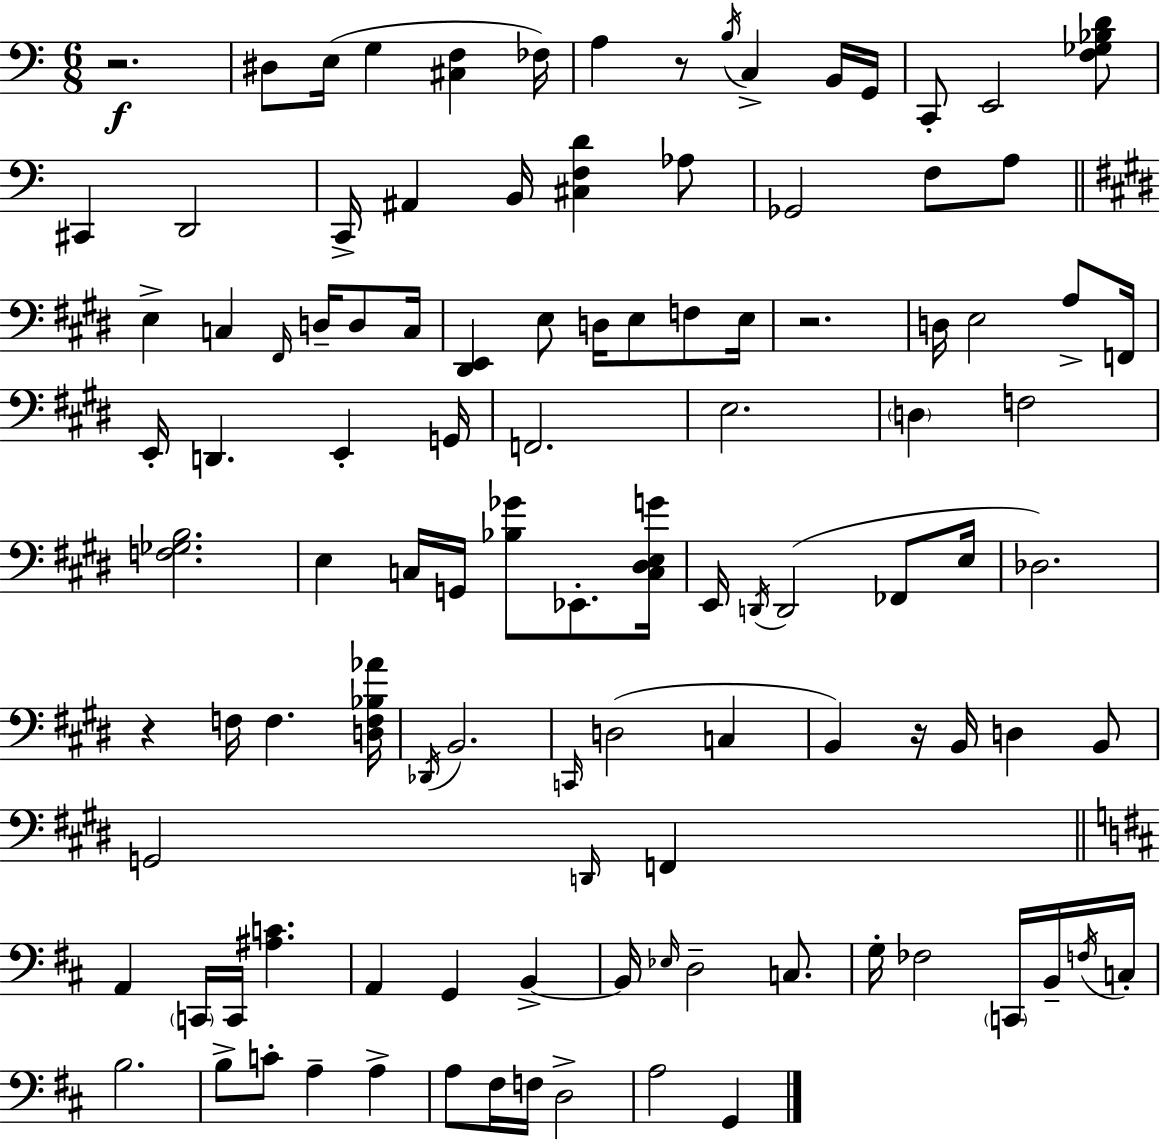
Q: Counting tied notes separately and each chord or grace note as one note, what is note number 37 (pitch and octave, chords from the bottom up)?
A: E3